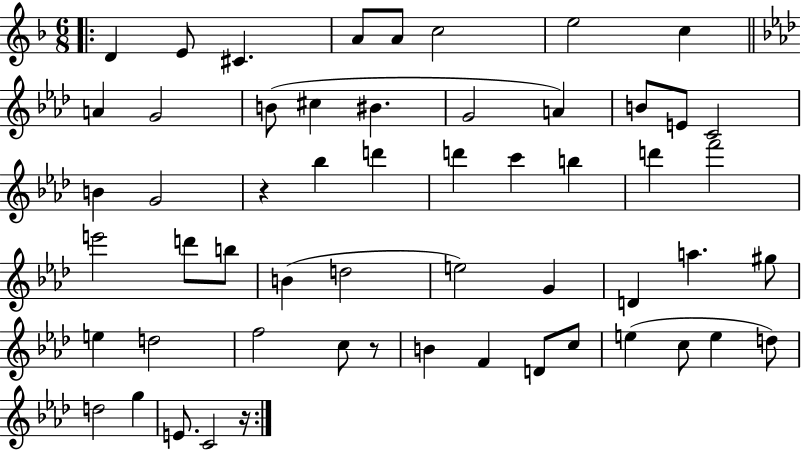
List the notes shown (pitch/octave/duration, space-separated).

D4/q E4/e C#4/q. A4/e A4/e C5/h E5/h C5/q A4/q G4/h B4/e C#5/q B#4/q. G4/h A4/q B4/e E4/e C4/h B4/q G4/h R/q Bb5/q D6/q D6/q C6/q B5/q D6/q F6/h E6/h D6/e B5/e B4/q D5/h E5/h G4/q D4/q A5/q. G#5/e E5/q D5/h F5/h C5/e R/e B4/q F4/q D4/e C5/e E5/q C5/e E5/q D5/e D5/h G5/q E4/e. C4/h R/s